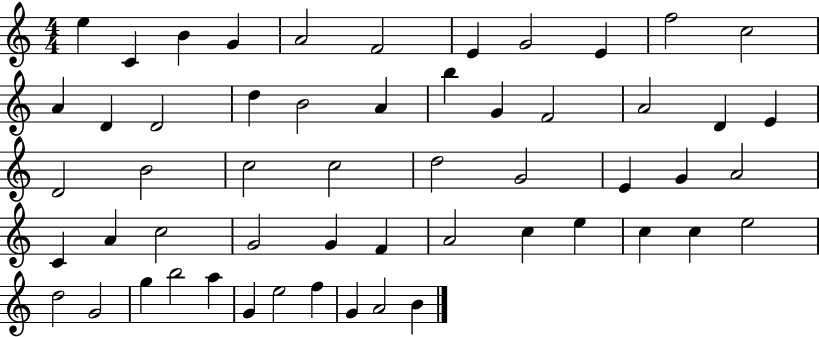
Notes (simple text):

E5/q C4/q B4/q G4/q A4/h F4/h E4/q G4/h E4/q F5/h C5/h A4/q D4/q D4/h D5/q B4/h A4/q B5/q G4/q F4/h A4/h D4/q E4/q D4/h B4/h C5/h C5/h D5/h G4/h E4/q G4/q A4/h C4/q A4/q C5/h G4/h G4/q F4/q A4/h C5/q E5/q C5/q C5/q E5/h D5/h G4/h G5/q B5/h A5/q G4/q E5/h F5/q G4/q A4/h B4/q